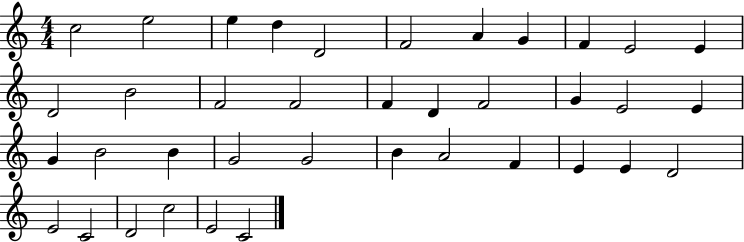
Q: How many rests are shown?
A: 0